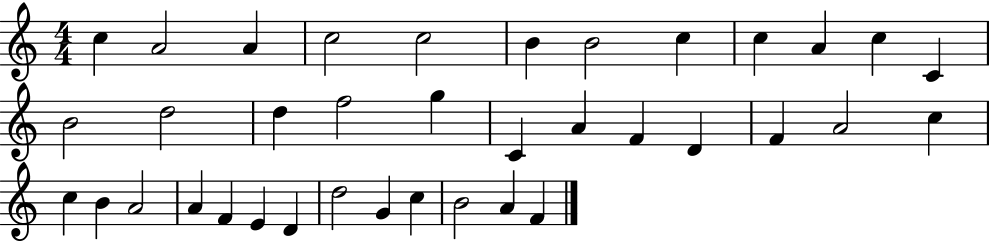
C5/q A4/h A4/q C5/h C5/h B4/q B4/h C5/q C5/q A4/q C5/q C4/q B4/h D5/h D5/q F5/h G5/q C4/q A4/q F4/q D4/q F4/q A4/h C5/q C5/q B4/q A4/h A4/q F4/q E4/q D4/q D5/h G4/q C5/q B4/h A4/q F4/q